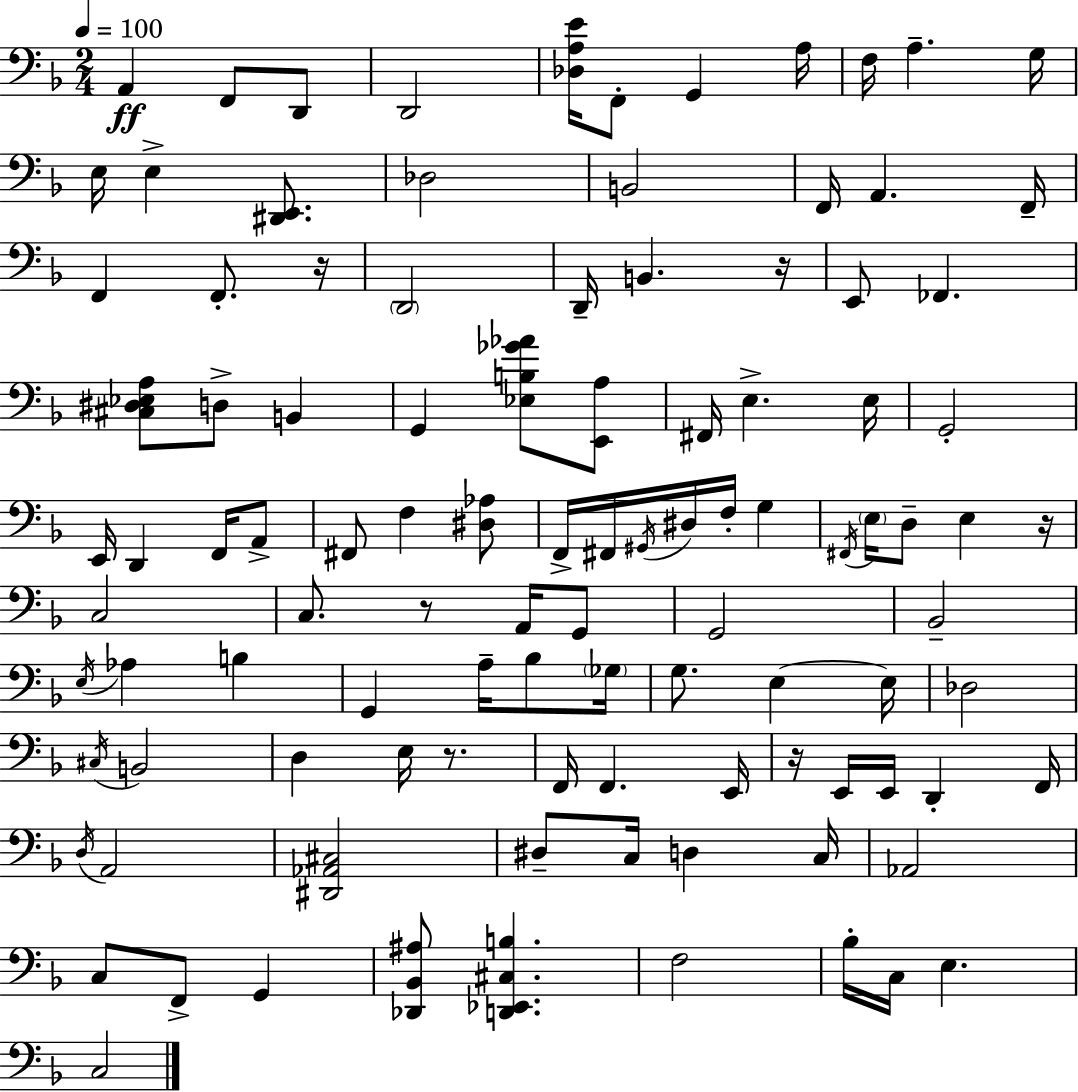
X:1
T:
M:2/4
L:1/8
Q:1/4=100
K:Dm clef=bass
!ff!A,,2 F,, D,, | D,,4 | [_D,A,E]/2 .F,, G,,2 A,/2 | F,/2 !tenuto!A,3 G,/2 |
E,/2 !accent!E,2 [^D,,E,,]3/2 | _D,4 | =B,,4 | F,,/2 A,,3 !tenuto!F,,/2 |
F,,2 .F,,3/2 z/2 | D,,4 | !tenuto!D,,/2 =B,,3 z/2 | E,, _F,,3 |
[^C,^D,_E,A,] !accent!=D, =B,,2 | G,,2 [_E,=B,_G_A] [=E,,=A,] | ^F,,/2 !accent!E,3 E,/2 | .G,,4 |
E,,/2 D,,2 F,,/2 !accent!A,, | ^F,, =F,2 [^D,_A,] | !accent!F,,/2 ^F,,/2 {/^G,,/2} ^D,/2 .=F,/2 =G,2 | {/^F,,/2} E,/2 !tenuto!D, E,2 z/2 |
C,4 | C,3/2 z A,,/2 G,, | G,,4 | !tenuto!B,,4 |
{/E,/2} _A,2 =B,2 | G,,2 !tenuto!A,/2 B, _G,/2 | G,3/2 E,2- E,/2 | _D,4 |
{/^C,/2} =B,,4 | D,2 E,/2 z3/2 | F,,/2 F,,3 E,,/2 | z/2 E,,/2 E,,/2 .D,,2 F,,/2 |
{/D,/2} A,,4 | [^D,,_A,,^C,]4 | !tenuto!^D, C,/2 =D,2 C,/2 | _A,,4 |
C, !accent!F,, G,,2 | [_D,,B,,^A,] [=D,,_E,,^C,=B,]3 | F,4 | .B,/2 C,/2 E,3 |
C,4 |]